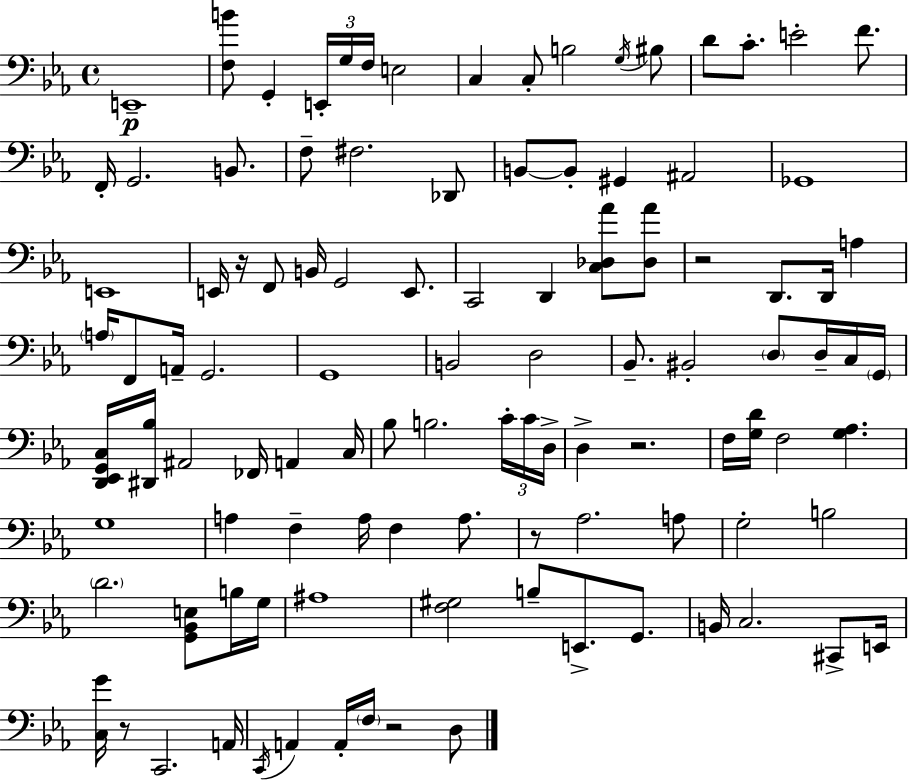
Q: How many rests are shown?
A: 6